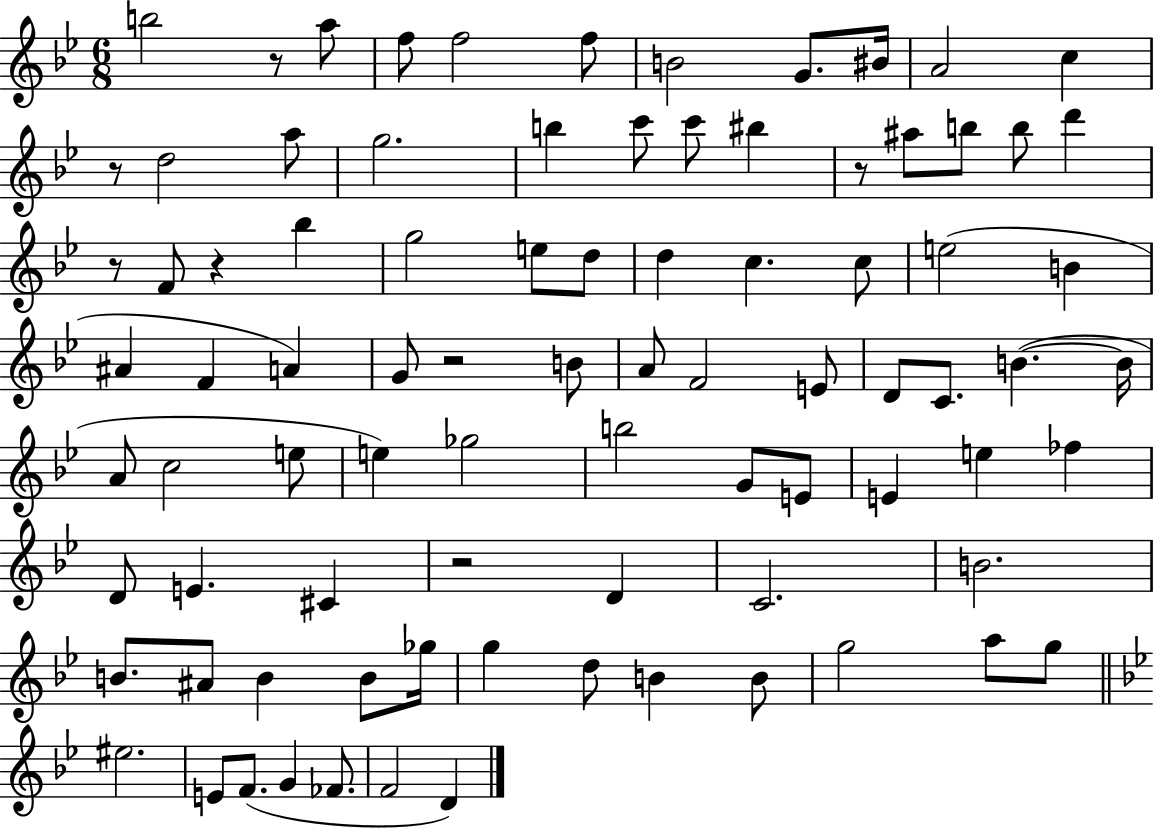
B5/h R/e A5/e F5/e F5/h F5/e B4/h G4/e. B#4/s A4/h C5/q R/e D5/h A5/e G5/h. B5/q C6/e C6/e B#5/q R/e A#5/e B5/e B5/e D6/q R/e F4/e R/q Bb5/q G5/h E5/e D5/e D5/q C5/q. C5/e E5/h B4/q A#4/q F4/q A4/q G4/e R/h B4/e A4/e F4/h E4/e D4/e C4/e. B4/q. B4/s A4/e C5/h E5/e E5/q Gb5/h B5/h G4/e E4/e E4/q E5/q Fb5/q D4/e E4/q. C#4/q R/h D4/q C4/h. B4/h. B4/e. A#4/e B4/q B4/e Gb5/s G5/q D5/e B4/q B4/e G5/h A5/e G5/e E#5/h. E4/e F4/e. G4/q Fb4/e. F4/h D4/q